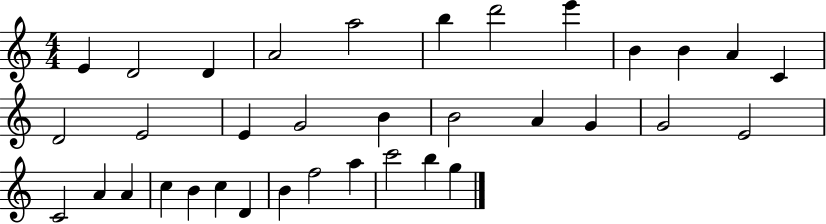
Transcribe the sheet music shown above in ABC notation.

X:1
T:
M:4/4
L:1/8
K:C
E2 D4 D2 | A4 a4 | b2 d'4 e'2 | B2 B2 A2 C2 |
D4 E4 | E2 G4 B2 | B4 A2 G2 | G4 E4 |
C4 A2 A2 | c2 B2 c2 D2 | B2 f4 a2 | c'4 b2 g2 |]